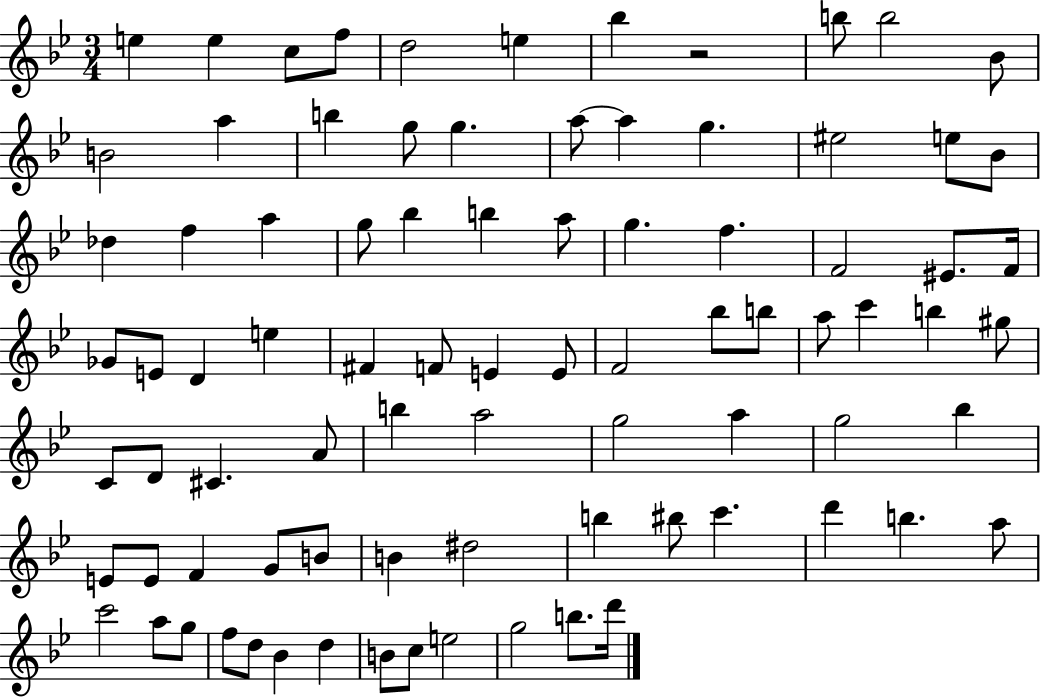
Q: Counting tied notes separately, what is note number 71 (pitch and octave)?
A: A5